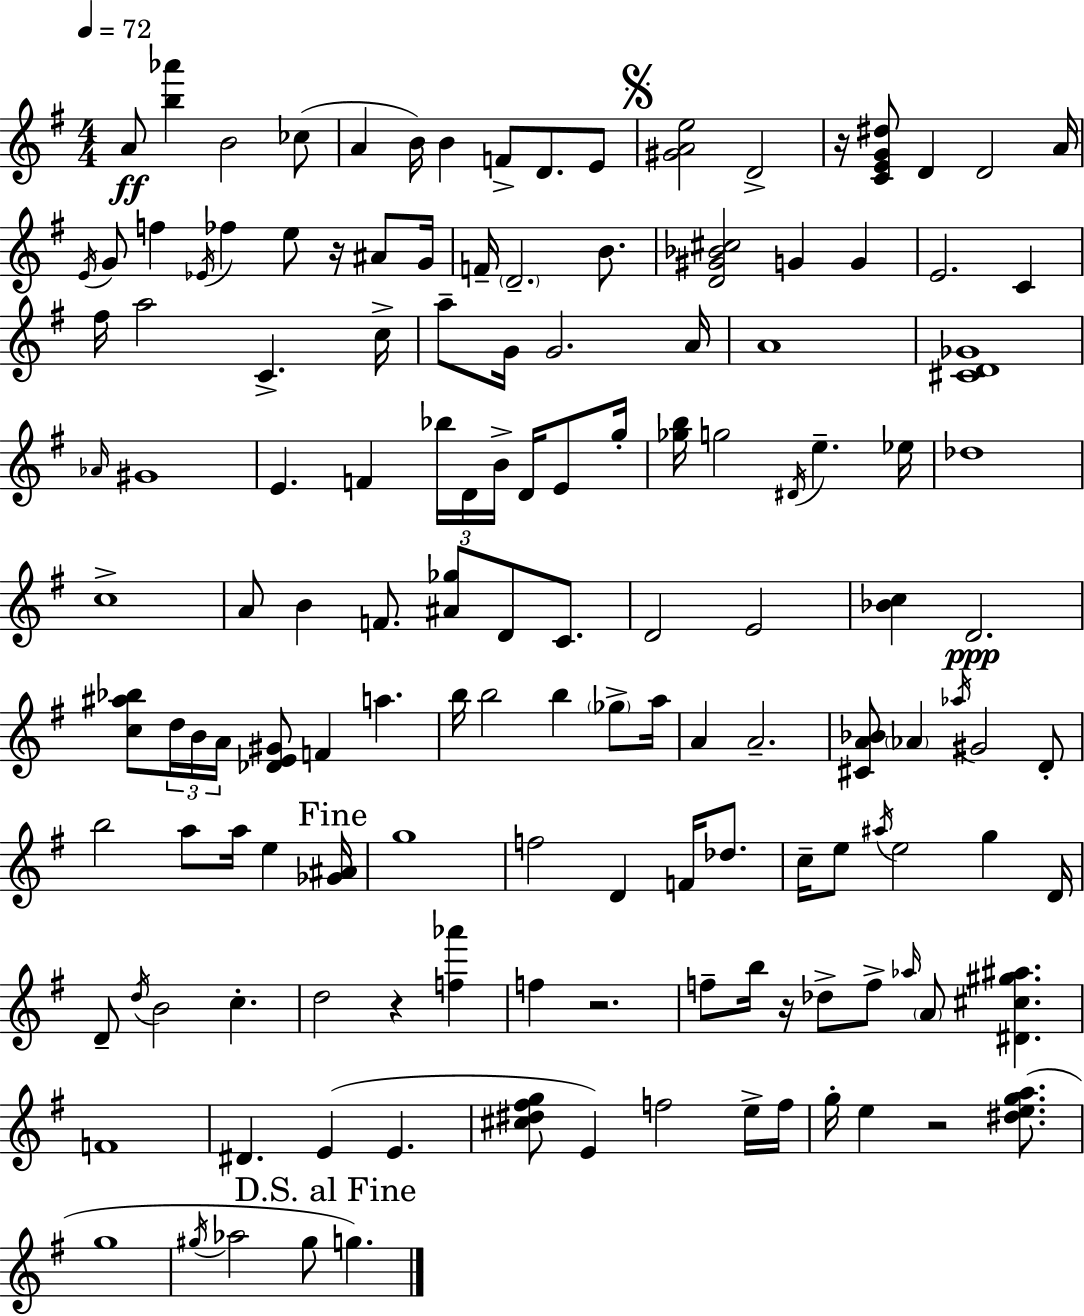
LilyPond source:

{
  \clef treble
  \numericTimeSignature
  \time 4/4
  \key g \major
  \tempo 4 = 72
  a'8\ff <b'' aes'''>4 b'2 ces''8( | a'4 b'16) b'4 f'8-> d'8. e'8 | \mark \markup { \musicglyph "scripts.segno" } <gis' a' e''>2 d'2-> | r16 <c' e' g' dis''>8 d'4 d'2 a'16 | \break \acciaccatura { e'16 } g'8 f''4 \acciaccatura { ees'16 } fes''4 e''8 r16 ais'8 g'16 | f'16-- \parenthesize d'2.-- b'8. | <d' gis' bes' cis''>2 g'4 g'4 | e'2. c'4 | \break fis''16 a''2 c'4.-> c''16-> | a''8-- g'16 g'2. a'16 | a'1 | <cis' d' ges'>1 | \break \grace { aes'16 } gis'1 | e'4. f'4 \tuplet 3/2 { bes''16 d'16 b'16-> } d'16 e'8 g''16-. | <ges'' b''>16 g''2 \acciaccatura { dis'16 } e''4.-- ees''16 | des''1 | \break c''1-> | a'8 b'4 f'8. <ais' ges''>8 d'8 c'8. | d'2 e'2 | <bes' c''>4 d'2.\ppp | \break <c'' ais'' bes''>8 \tuplet 3/2 { d''16 b'16 a'16 } <des' e' gis'>8 f'4 a''4. | b''16 b''2 b''4 \parenthesize ges''8-> a''16 | a'4 a'2.-- | <cis' a' bes'>8 \parenthesize aes'4 \acciaccatura { aes''16 } gis'2 d'8-. | \break b''2 a''8 a''16 e''4 <ges' ais'>16 | \once \override Score.RehearsalMark.break-visibility = #begin-of-line-invisible \once \override Score.RehearsalMark.self-alignment-X = #RIGHT \mark "Fine" g''1 | f''2 d'4 f'16 des''8. | c''16-- e''8 \acciaccatura { ais''16 } e''2 g''4 d'16 | \break d'8-- \acciaccatura { d''16 } b'2 c''4.-. | d''2 r4 <f'' aes'''>4 | f''4 r2. | f''8-- b''16 r16 des''8-> f''8-> \grace { aes''16 } \parenthesize a'8 <dis' cis'' gis'' ais''>4. | \break f'1 | dis'4. e'4( e'4. | <cis'' dis'' fis'' g''>8 e'4) f''2 e''16-> f''16 | g''16-. e''4 r2 <dis'' e'' g'' a''>8.( | \break g''1 | \acciaccatura { gis''16 } aes''2 gis''8 g''4.) | \once \override Score.RehearsalMark.break-visibility = #begin-of-line-invisible \once \override Score.RehearsalMark.self-alignment-X = #RIGHT \mark "D.S. al Fine" \bar "|."
}